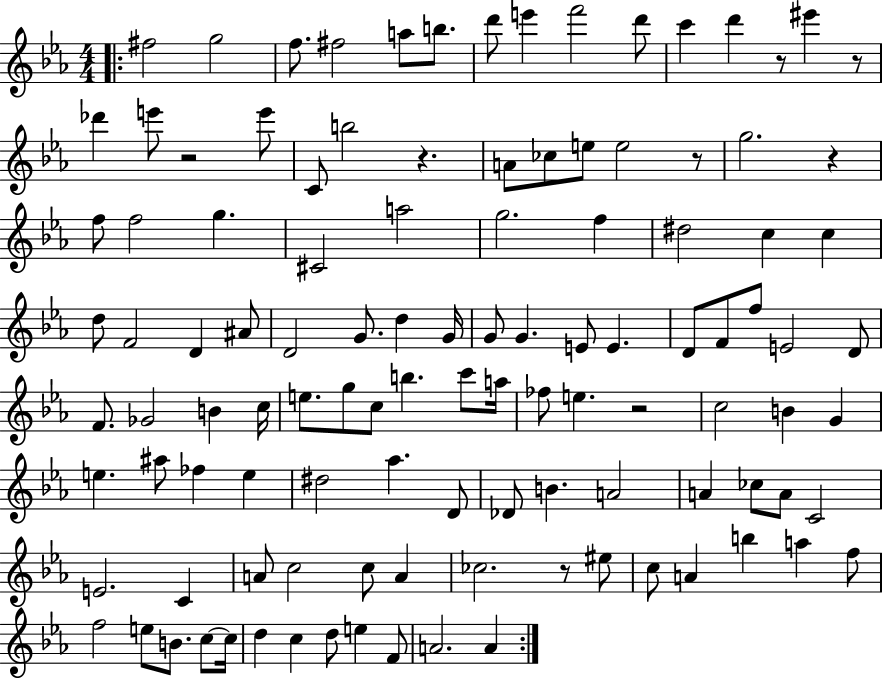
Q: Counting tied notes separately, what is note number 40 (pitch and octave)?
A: D5